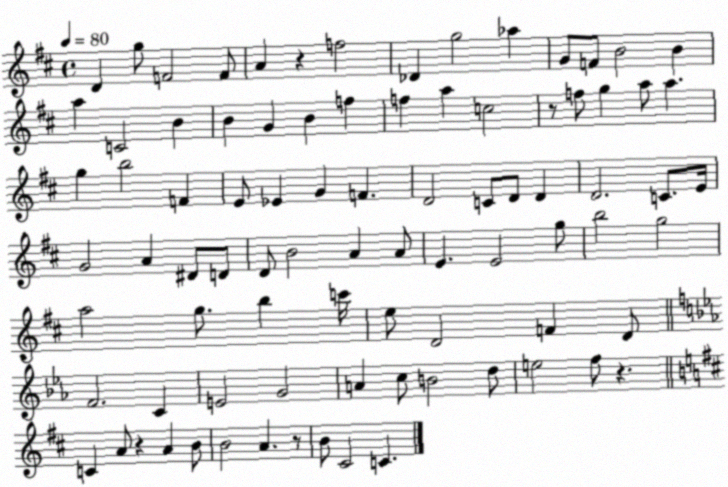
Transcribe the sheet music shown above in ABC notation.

X:1
T:
M:C
L:1/8
Q:1/4=80
K:D
D2 g =F4 =F | A2 z2 =f4 | _D2 g4 _a2 | G =F B4 B2 |
a2 =C4 B2 | B2 G2 B2 =f2 | =f2 a2 =c4 | z =f g2 a a3 |
g2 b4 =F2 | E _E2 G2 =F3 | D4 =C D D2 | D6 =C3/2 E/2 |
G4 A2 ^D =D | D B4 A2 A | E3 E4 g | b4 g4 |
a4 g3/2 b2 =c'/2 | e D4 =F2 D ||
K:Cm
F6 C2 | =E4 G4 | =A2 c =B4 d | =e4 f z3 ||
K:D
=C2 A z2 A2 B | B4 A3 z | B C4 =C3 |]